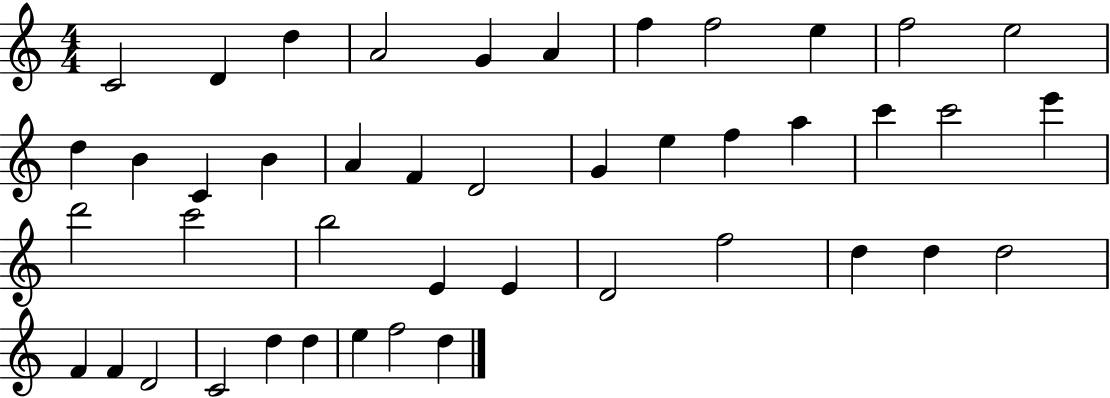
{
  \clef treble
  \numericTimeSignature
  \time 4/4
  \key c \major
  c'2 d'4 d''4 | a'2 g'4 a'4 | f''4 f''2 e''4 | f''2 e''2 | \break d''4 b'4 c'4 b'4 | a'4 f'4 d'2 | g'4 e''4 f''4 a''4 | c'''4 c'''2 e'''4 | \break d'''2 c'''2 | b''2 e'4 e'4 | d'2 f''2 | d''4 d''4 d''2 | \break f'4 f'4 d'2 | c'2 d''4 d''4 | e''4 f''2 d''4 | \bar "|."
}